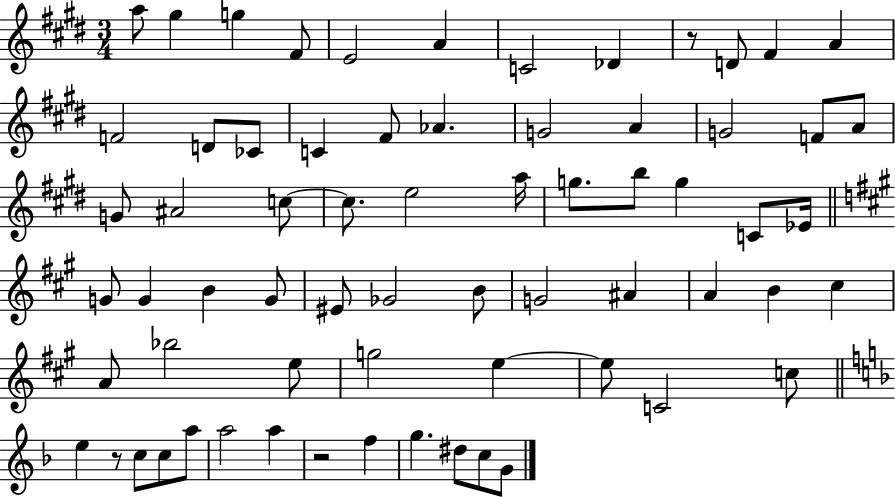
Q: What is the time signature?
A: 3/4